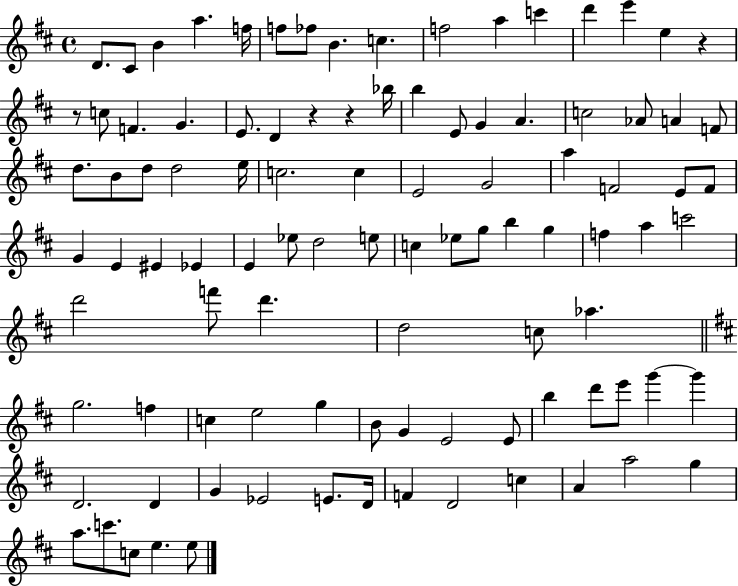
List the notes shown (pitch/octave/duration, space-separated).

D4/e. C#4/e B4/q A5/q. F5/s F5/e Fb5/e B4/q. C5/q. F5/h A5/q C6/q D6/q E6/q E5/q R/q R/e C5/e F4/q. G4/q. E4/e. D4/q R/q R/q Bb5/s B5/q E4/e G4/q A4/q. C5/h Ab4/e A4/q F4/e D5/e. B4/e D5/e D5/h E5/s C5/h. C5/q E4/h G4/h A5/q F4/h E4/e F4/e G4/q E4/q E#4/q Eb4/q E4/q Eb5/e D5/h E5/e C5/q Eb5/e G5/e B5/q G5/q F5/q A5/q C6/h D6/h F6/e D6/q. D5/h C5/e Ab5/q. G5/h. F5/q C5/q E5/h G5/q B4/e G4/q E4/h E4/e B5/q D6/e E6/e G6/q G6/q D4/h. D4/q G4/q Eb4/h E4/e. D4/s F4/q D4/h C5/q A4/q A5/h G5/q A5/e. C6/e. C5/e E5/q. E5/e